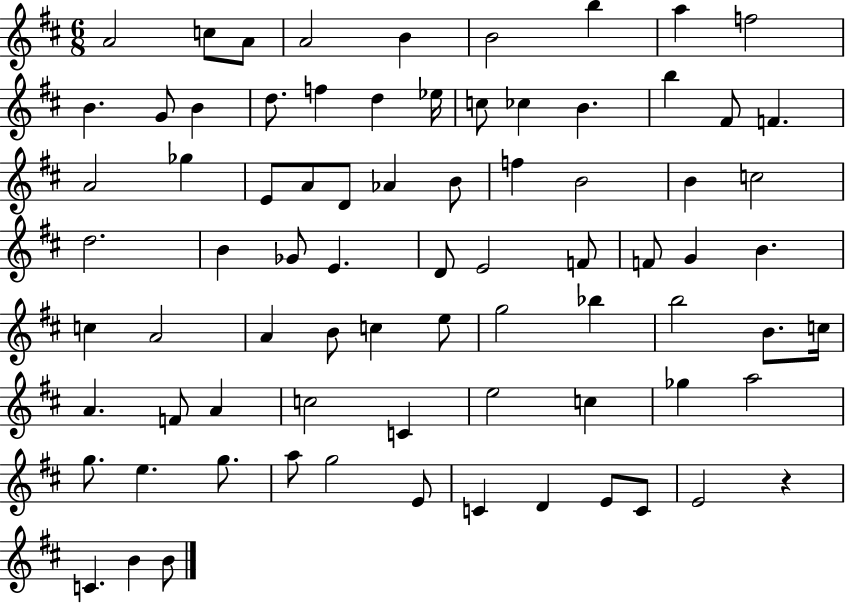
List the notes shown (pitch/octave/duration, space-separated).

A4/h C5/e A4/e A4/h B4/q B4/h B5/q A5/q F5/h B4/q. G4/e B4/q D5/e. F5/q D5/q Eb5/s C5/e Cb5/q B4/q. B5/q F#4/e F4/q. A4/h Gb5/q E4/e A4/e D4/e Ab4/q B4/e F5/q B4/h B4/q C5/h D5/h. B4/q Gb4/e E4/q. D4/e E4/h F4/e F4/e G4/q B4/q. C5/q A4/h A4/q B4/e C5/q E5/e G5/h Bb5/q B5/h B4/e. C5/s A4/q. F4/e A4/q C5/h C4/q E5/h C5/q Gb5/q A5/h G5/e. E5/q. G5/e. A5/e G5/h E4/e C4/q D4/q E4/e C4/e E4/h R/q C4/q. B4/q B4/e